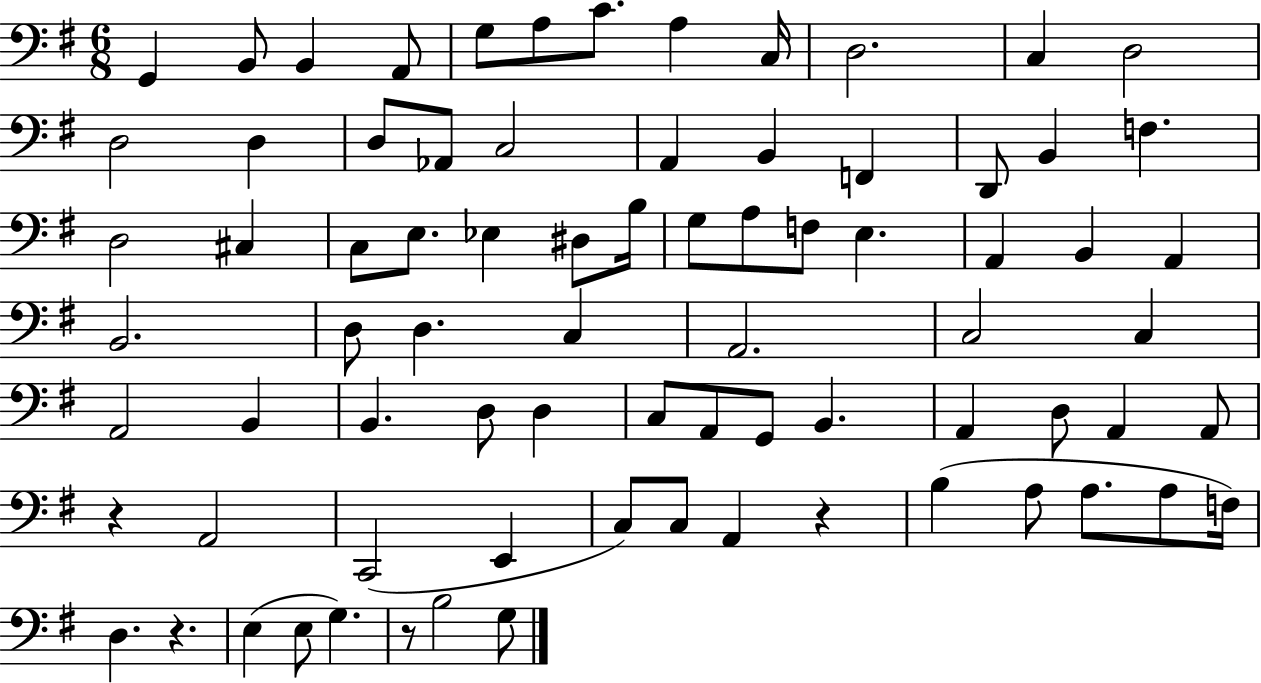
G2/q B2/e B2/q A2/e G3/e A3/e C4/e. A3/q C3/s D3/h. C3/q D3/h D3/h D3/q D3/e Ab2/e C3/h A2/q B2/q F2/q D2/e B2/q F3/q. D3/h C#3/q C3/e E3/e. Eb3/q D#3/e B3/s G3/e A3/e F3/e E3/q. A2/q B2/q A2/q B2/h. D3/e D3/q. C3/q A2/h. C3/h C3/q A2/h B2/q B2/q. D3/e D3/q C3/e A2/e G2/e B2/q. A2/q D3/e A2/q A2/e R/q A2/h C2/h E2/q C3/e C3/e A2/q R/q B3/q A3/e A3/e. A3/e F3/s D3/q. R/q. E3/q E3/e G3/q. R/e B3/h G3/e